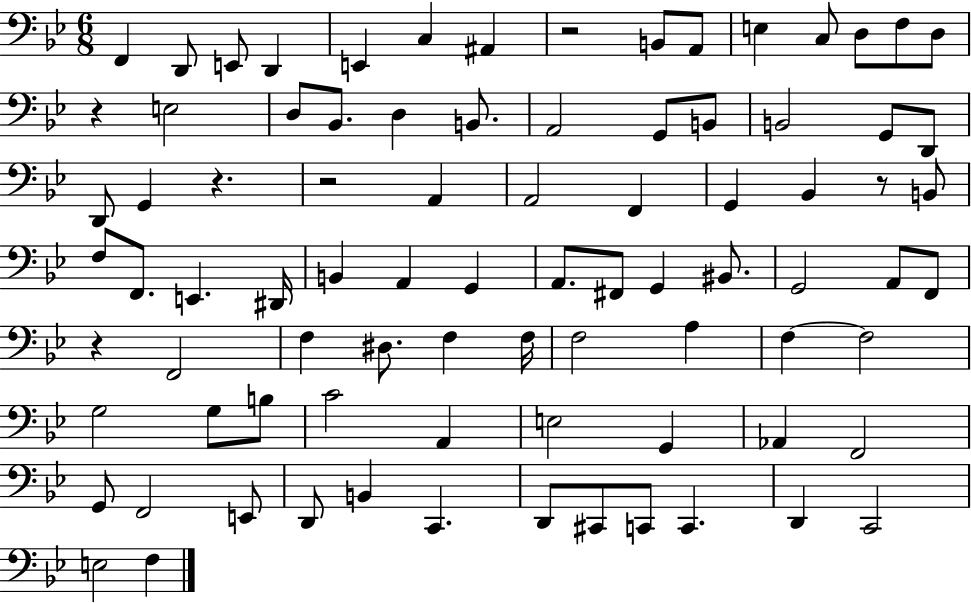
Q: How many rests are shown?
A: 6